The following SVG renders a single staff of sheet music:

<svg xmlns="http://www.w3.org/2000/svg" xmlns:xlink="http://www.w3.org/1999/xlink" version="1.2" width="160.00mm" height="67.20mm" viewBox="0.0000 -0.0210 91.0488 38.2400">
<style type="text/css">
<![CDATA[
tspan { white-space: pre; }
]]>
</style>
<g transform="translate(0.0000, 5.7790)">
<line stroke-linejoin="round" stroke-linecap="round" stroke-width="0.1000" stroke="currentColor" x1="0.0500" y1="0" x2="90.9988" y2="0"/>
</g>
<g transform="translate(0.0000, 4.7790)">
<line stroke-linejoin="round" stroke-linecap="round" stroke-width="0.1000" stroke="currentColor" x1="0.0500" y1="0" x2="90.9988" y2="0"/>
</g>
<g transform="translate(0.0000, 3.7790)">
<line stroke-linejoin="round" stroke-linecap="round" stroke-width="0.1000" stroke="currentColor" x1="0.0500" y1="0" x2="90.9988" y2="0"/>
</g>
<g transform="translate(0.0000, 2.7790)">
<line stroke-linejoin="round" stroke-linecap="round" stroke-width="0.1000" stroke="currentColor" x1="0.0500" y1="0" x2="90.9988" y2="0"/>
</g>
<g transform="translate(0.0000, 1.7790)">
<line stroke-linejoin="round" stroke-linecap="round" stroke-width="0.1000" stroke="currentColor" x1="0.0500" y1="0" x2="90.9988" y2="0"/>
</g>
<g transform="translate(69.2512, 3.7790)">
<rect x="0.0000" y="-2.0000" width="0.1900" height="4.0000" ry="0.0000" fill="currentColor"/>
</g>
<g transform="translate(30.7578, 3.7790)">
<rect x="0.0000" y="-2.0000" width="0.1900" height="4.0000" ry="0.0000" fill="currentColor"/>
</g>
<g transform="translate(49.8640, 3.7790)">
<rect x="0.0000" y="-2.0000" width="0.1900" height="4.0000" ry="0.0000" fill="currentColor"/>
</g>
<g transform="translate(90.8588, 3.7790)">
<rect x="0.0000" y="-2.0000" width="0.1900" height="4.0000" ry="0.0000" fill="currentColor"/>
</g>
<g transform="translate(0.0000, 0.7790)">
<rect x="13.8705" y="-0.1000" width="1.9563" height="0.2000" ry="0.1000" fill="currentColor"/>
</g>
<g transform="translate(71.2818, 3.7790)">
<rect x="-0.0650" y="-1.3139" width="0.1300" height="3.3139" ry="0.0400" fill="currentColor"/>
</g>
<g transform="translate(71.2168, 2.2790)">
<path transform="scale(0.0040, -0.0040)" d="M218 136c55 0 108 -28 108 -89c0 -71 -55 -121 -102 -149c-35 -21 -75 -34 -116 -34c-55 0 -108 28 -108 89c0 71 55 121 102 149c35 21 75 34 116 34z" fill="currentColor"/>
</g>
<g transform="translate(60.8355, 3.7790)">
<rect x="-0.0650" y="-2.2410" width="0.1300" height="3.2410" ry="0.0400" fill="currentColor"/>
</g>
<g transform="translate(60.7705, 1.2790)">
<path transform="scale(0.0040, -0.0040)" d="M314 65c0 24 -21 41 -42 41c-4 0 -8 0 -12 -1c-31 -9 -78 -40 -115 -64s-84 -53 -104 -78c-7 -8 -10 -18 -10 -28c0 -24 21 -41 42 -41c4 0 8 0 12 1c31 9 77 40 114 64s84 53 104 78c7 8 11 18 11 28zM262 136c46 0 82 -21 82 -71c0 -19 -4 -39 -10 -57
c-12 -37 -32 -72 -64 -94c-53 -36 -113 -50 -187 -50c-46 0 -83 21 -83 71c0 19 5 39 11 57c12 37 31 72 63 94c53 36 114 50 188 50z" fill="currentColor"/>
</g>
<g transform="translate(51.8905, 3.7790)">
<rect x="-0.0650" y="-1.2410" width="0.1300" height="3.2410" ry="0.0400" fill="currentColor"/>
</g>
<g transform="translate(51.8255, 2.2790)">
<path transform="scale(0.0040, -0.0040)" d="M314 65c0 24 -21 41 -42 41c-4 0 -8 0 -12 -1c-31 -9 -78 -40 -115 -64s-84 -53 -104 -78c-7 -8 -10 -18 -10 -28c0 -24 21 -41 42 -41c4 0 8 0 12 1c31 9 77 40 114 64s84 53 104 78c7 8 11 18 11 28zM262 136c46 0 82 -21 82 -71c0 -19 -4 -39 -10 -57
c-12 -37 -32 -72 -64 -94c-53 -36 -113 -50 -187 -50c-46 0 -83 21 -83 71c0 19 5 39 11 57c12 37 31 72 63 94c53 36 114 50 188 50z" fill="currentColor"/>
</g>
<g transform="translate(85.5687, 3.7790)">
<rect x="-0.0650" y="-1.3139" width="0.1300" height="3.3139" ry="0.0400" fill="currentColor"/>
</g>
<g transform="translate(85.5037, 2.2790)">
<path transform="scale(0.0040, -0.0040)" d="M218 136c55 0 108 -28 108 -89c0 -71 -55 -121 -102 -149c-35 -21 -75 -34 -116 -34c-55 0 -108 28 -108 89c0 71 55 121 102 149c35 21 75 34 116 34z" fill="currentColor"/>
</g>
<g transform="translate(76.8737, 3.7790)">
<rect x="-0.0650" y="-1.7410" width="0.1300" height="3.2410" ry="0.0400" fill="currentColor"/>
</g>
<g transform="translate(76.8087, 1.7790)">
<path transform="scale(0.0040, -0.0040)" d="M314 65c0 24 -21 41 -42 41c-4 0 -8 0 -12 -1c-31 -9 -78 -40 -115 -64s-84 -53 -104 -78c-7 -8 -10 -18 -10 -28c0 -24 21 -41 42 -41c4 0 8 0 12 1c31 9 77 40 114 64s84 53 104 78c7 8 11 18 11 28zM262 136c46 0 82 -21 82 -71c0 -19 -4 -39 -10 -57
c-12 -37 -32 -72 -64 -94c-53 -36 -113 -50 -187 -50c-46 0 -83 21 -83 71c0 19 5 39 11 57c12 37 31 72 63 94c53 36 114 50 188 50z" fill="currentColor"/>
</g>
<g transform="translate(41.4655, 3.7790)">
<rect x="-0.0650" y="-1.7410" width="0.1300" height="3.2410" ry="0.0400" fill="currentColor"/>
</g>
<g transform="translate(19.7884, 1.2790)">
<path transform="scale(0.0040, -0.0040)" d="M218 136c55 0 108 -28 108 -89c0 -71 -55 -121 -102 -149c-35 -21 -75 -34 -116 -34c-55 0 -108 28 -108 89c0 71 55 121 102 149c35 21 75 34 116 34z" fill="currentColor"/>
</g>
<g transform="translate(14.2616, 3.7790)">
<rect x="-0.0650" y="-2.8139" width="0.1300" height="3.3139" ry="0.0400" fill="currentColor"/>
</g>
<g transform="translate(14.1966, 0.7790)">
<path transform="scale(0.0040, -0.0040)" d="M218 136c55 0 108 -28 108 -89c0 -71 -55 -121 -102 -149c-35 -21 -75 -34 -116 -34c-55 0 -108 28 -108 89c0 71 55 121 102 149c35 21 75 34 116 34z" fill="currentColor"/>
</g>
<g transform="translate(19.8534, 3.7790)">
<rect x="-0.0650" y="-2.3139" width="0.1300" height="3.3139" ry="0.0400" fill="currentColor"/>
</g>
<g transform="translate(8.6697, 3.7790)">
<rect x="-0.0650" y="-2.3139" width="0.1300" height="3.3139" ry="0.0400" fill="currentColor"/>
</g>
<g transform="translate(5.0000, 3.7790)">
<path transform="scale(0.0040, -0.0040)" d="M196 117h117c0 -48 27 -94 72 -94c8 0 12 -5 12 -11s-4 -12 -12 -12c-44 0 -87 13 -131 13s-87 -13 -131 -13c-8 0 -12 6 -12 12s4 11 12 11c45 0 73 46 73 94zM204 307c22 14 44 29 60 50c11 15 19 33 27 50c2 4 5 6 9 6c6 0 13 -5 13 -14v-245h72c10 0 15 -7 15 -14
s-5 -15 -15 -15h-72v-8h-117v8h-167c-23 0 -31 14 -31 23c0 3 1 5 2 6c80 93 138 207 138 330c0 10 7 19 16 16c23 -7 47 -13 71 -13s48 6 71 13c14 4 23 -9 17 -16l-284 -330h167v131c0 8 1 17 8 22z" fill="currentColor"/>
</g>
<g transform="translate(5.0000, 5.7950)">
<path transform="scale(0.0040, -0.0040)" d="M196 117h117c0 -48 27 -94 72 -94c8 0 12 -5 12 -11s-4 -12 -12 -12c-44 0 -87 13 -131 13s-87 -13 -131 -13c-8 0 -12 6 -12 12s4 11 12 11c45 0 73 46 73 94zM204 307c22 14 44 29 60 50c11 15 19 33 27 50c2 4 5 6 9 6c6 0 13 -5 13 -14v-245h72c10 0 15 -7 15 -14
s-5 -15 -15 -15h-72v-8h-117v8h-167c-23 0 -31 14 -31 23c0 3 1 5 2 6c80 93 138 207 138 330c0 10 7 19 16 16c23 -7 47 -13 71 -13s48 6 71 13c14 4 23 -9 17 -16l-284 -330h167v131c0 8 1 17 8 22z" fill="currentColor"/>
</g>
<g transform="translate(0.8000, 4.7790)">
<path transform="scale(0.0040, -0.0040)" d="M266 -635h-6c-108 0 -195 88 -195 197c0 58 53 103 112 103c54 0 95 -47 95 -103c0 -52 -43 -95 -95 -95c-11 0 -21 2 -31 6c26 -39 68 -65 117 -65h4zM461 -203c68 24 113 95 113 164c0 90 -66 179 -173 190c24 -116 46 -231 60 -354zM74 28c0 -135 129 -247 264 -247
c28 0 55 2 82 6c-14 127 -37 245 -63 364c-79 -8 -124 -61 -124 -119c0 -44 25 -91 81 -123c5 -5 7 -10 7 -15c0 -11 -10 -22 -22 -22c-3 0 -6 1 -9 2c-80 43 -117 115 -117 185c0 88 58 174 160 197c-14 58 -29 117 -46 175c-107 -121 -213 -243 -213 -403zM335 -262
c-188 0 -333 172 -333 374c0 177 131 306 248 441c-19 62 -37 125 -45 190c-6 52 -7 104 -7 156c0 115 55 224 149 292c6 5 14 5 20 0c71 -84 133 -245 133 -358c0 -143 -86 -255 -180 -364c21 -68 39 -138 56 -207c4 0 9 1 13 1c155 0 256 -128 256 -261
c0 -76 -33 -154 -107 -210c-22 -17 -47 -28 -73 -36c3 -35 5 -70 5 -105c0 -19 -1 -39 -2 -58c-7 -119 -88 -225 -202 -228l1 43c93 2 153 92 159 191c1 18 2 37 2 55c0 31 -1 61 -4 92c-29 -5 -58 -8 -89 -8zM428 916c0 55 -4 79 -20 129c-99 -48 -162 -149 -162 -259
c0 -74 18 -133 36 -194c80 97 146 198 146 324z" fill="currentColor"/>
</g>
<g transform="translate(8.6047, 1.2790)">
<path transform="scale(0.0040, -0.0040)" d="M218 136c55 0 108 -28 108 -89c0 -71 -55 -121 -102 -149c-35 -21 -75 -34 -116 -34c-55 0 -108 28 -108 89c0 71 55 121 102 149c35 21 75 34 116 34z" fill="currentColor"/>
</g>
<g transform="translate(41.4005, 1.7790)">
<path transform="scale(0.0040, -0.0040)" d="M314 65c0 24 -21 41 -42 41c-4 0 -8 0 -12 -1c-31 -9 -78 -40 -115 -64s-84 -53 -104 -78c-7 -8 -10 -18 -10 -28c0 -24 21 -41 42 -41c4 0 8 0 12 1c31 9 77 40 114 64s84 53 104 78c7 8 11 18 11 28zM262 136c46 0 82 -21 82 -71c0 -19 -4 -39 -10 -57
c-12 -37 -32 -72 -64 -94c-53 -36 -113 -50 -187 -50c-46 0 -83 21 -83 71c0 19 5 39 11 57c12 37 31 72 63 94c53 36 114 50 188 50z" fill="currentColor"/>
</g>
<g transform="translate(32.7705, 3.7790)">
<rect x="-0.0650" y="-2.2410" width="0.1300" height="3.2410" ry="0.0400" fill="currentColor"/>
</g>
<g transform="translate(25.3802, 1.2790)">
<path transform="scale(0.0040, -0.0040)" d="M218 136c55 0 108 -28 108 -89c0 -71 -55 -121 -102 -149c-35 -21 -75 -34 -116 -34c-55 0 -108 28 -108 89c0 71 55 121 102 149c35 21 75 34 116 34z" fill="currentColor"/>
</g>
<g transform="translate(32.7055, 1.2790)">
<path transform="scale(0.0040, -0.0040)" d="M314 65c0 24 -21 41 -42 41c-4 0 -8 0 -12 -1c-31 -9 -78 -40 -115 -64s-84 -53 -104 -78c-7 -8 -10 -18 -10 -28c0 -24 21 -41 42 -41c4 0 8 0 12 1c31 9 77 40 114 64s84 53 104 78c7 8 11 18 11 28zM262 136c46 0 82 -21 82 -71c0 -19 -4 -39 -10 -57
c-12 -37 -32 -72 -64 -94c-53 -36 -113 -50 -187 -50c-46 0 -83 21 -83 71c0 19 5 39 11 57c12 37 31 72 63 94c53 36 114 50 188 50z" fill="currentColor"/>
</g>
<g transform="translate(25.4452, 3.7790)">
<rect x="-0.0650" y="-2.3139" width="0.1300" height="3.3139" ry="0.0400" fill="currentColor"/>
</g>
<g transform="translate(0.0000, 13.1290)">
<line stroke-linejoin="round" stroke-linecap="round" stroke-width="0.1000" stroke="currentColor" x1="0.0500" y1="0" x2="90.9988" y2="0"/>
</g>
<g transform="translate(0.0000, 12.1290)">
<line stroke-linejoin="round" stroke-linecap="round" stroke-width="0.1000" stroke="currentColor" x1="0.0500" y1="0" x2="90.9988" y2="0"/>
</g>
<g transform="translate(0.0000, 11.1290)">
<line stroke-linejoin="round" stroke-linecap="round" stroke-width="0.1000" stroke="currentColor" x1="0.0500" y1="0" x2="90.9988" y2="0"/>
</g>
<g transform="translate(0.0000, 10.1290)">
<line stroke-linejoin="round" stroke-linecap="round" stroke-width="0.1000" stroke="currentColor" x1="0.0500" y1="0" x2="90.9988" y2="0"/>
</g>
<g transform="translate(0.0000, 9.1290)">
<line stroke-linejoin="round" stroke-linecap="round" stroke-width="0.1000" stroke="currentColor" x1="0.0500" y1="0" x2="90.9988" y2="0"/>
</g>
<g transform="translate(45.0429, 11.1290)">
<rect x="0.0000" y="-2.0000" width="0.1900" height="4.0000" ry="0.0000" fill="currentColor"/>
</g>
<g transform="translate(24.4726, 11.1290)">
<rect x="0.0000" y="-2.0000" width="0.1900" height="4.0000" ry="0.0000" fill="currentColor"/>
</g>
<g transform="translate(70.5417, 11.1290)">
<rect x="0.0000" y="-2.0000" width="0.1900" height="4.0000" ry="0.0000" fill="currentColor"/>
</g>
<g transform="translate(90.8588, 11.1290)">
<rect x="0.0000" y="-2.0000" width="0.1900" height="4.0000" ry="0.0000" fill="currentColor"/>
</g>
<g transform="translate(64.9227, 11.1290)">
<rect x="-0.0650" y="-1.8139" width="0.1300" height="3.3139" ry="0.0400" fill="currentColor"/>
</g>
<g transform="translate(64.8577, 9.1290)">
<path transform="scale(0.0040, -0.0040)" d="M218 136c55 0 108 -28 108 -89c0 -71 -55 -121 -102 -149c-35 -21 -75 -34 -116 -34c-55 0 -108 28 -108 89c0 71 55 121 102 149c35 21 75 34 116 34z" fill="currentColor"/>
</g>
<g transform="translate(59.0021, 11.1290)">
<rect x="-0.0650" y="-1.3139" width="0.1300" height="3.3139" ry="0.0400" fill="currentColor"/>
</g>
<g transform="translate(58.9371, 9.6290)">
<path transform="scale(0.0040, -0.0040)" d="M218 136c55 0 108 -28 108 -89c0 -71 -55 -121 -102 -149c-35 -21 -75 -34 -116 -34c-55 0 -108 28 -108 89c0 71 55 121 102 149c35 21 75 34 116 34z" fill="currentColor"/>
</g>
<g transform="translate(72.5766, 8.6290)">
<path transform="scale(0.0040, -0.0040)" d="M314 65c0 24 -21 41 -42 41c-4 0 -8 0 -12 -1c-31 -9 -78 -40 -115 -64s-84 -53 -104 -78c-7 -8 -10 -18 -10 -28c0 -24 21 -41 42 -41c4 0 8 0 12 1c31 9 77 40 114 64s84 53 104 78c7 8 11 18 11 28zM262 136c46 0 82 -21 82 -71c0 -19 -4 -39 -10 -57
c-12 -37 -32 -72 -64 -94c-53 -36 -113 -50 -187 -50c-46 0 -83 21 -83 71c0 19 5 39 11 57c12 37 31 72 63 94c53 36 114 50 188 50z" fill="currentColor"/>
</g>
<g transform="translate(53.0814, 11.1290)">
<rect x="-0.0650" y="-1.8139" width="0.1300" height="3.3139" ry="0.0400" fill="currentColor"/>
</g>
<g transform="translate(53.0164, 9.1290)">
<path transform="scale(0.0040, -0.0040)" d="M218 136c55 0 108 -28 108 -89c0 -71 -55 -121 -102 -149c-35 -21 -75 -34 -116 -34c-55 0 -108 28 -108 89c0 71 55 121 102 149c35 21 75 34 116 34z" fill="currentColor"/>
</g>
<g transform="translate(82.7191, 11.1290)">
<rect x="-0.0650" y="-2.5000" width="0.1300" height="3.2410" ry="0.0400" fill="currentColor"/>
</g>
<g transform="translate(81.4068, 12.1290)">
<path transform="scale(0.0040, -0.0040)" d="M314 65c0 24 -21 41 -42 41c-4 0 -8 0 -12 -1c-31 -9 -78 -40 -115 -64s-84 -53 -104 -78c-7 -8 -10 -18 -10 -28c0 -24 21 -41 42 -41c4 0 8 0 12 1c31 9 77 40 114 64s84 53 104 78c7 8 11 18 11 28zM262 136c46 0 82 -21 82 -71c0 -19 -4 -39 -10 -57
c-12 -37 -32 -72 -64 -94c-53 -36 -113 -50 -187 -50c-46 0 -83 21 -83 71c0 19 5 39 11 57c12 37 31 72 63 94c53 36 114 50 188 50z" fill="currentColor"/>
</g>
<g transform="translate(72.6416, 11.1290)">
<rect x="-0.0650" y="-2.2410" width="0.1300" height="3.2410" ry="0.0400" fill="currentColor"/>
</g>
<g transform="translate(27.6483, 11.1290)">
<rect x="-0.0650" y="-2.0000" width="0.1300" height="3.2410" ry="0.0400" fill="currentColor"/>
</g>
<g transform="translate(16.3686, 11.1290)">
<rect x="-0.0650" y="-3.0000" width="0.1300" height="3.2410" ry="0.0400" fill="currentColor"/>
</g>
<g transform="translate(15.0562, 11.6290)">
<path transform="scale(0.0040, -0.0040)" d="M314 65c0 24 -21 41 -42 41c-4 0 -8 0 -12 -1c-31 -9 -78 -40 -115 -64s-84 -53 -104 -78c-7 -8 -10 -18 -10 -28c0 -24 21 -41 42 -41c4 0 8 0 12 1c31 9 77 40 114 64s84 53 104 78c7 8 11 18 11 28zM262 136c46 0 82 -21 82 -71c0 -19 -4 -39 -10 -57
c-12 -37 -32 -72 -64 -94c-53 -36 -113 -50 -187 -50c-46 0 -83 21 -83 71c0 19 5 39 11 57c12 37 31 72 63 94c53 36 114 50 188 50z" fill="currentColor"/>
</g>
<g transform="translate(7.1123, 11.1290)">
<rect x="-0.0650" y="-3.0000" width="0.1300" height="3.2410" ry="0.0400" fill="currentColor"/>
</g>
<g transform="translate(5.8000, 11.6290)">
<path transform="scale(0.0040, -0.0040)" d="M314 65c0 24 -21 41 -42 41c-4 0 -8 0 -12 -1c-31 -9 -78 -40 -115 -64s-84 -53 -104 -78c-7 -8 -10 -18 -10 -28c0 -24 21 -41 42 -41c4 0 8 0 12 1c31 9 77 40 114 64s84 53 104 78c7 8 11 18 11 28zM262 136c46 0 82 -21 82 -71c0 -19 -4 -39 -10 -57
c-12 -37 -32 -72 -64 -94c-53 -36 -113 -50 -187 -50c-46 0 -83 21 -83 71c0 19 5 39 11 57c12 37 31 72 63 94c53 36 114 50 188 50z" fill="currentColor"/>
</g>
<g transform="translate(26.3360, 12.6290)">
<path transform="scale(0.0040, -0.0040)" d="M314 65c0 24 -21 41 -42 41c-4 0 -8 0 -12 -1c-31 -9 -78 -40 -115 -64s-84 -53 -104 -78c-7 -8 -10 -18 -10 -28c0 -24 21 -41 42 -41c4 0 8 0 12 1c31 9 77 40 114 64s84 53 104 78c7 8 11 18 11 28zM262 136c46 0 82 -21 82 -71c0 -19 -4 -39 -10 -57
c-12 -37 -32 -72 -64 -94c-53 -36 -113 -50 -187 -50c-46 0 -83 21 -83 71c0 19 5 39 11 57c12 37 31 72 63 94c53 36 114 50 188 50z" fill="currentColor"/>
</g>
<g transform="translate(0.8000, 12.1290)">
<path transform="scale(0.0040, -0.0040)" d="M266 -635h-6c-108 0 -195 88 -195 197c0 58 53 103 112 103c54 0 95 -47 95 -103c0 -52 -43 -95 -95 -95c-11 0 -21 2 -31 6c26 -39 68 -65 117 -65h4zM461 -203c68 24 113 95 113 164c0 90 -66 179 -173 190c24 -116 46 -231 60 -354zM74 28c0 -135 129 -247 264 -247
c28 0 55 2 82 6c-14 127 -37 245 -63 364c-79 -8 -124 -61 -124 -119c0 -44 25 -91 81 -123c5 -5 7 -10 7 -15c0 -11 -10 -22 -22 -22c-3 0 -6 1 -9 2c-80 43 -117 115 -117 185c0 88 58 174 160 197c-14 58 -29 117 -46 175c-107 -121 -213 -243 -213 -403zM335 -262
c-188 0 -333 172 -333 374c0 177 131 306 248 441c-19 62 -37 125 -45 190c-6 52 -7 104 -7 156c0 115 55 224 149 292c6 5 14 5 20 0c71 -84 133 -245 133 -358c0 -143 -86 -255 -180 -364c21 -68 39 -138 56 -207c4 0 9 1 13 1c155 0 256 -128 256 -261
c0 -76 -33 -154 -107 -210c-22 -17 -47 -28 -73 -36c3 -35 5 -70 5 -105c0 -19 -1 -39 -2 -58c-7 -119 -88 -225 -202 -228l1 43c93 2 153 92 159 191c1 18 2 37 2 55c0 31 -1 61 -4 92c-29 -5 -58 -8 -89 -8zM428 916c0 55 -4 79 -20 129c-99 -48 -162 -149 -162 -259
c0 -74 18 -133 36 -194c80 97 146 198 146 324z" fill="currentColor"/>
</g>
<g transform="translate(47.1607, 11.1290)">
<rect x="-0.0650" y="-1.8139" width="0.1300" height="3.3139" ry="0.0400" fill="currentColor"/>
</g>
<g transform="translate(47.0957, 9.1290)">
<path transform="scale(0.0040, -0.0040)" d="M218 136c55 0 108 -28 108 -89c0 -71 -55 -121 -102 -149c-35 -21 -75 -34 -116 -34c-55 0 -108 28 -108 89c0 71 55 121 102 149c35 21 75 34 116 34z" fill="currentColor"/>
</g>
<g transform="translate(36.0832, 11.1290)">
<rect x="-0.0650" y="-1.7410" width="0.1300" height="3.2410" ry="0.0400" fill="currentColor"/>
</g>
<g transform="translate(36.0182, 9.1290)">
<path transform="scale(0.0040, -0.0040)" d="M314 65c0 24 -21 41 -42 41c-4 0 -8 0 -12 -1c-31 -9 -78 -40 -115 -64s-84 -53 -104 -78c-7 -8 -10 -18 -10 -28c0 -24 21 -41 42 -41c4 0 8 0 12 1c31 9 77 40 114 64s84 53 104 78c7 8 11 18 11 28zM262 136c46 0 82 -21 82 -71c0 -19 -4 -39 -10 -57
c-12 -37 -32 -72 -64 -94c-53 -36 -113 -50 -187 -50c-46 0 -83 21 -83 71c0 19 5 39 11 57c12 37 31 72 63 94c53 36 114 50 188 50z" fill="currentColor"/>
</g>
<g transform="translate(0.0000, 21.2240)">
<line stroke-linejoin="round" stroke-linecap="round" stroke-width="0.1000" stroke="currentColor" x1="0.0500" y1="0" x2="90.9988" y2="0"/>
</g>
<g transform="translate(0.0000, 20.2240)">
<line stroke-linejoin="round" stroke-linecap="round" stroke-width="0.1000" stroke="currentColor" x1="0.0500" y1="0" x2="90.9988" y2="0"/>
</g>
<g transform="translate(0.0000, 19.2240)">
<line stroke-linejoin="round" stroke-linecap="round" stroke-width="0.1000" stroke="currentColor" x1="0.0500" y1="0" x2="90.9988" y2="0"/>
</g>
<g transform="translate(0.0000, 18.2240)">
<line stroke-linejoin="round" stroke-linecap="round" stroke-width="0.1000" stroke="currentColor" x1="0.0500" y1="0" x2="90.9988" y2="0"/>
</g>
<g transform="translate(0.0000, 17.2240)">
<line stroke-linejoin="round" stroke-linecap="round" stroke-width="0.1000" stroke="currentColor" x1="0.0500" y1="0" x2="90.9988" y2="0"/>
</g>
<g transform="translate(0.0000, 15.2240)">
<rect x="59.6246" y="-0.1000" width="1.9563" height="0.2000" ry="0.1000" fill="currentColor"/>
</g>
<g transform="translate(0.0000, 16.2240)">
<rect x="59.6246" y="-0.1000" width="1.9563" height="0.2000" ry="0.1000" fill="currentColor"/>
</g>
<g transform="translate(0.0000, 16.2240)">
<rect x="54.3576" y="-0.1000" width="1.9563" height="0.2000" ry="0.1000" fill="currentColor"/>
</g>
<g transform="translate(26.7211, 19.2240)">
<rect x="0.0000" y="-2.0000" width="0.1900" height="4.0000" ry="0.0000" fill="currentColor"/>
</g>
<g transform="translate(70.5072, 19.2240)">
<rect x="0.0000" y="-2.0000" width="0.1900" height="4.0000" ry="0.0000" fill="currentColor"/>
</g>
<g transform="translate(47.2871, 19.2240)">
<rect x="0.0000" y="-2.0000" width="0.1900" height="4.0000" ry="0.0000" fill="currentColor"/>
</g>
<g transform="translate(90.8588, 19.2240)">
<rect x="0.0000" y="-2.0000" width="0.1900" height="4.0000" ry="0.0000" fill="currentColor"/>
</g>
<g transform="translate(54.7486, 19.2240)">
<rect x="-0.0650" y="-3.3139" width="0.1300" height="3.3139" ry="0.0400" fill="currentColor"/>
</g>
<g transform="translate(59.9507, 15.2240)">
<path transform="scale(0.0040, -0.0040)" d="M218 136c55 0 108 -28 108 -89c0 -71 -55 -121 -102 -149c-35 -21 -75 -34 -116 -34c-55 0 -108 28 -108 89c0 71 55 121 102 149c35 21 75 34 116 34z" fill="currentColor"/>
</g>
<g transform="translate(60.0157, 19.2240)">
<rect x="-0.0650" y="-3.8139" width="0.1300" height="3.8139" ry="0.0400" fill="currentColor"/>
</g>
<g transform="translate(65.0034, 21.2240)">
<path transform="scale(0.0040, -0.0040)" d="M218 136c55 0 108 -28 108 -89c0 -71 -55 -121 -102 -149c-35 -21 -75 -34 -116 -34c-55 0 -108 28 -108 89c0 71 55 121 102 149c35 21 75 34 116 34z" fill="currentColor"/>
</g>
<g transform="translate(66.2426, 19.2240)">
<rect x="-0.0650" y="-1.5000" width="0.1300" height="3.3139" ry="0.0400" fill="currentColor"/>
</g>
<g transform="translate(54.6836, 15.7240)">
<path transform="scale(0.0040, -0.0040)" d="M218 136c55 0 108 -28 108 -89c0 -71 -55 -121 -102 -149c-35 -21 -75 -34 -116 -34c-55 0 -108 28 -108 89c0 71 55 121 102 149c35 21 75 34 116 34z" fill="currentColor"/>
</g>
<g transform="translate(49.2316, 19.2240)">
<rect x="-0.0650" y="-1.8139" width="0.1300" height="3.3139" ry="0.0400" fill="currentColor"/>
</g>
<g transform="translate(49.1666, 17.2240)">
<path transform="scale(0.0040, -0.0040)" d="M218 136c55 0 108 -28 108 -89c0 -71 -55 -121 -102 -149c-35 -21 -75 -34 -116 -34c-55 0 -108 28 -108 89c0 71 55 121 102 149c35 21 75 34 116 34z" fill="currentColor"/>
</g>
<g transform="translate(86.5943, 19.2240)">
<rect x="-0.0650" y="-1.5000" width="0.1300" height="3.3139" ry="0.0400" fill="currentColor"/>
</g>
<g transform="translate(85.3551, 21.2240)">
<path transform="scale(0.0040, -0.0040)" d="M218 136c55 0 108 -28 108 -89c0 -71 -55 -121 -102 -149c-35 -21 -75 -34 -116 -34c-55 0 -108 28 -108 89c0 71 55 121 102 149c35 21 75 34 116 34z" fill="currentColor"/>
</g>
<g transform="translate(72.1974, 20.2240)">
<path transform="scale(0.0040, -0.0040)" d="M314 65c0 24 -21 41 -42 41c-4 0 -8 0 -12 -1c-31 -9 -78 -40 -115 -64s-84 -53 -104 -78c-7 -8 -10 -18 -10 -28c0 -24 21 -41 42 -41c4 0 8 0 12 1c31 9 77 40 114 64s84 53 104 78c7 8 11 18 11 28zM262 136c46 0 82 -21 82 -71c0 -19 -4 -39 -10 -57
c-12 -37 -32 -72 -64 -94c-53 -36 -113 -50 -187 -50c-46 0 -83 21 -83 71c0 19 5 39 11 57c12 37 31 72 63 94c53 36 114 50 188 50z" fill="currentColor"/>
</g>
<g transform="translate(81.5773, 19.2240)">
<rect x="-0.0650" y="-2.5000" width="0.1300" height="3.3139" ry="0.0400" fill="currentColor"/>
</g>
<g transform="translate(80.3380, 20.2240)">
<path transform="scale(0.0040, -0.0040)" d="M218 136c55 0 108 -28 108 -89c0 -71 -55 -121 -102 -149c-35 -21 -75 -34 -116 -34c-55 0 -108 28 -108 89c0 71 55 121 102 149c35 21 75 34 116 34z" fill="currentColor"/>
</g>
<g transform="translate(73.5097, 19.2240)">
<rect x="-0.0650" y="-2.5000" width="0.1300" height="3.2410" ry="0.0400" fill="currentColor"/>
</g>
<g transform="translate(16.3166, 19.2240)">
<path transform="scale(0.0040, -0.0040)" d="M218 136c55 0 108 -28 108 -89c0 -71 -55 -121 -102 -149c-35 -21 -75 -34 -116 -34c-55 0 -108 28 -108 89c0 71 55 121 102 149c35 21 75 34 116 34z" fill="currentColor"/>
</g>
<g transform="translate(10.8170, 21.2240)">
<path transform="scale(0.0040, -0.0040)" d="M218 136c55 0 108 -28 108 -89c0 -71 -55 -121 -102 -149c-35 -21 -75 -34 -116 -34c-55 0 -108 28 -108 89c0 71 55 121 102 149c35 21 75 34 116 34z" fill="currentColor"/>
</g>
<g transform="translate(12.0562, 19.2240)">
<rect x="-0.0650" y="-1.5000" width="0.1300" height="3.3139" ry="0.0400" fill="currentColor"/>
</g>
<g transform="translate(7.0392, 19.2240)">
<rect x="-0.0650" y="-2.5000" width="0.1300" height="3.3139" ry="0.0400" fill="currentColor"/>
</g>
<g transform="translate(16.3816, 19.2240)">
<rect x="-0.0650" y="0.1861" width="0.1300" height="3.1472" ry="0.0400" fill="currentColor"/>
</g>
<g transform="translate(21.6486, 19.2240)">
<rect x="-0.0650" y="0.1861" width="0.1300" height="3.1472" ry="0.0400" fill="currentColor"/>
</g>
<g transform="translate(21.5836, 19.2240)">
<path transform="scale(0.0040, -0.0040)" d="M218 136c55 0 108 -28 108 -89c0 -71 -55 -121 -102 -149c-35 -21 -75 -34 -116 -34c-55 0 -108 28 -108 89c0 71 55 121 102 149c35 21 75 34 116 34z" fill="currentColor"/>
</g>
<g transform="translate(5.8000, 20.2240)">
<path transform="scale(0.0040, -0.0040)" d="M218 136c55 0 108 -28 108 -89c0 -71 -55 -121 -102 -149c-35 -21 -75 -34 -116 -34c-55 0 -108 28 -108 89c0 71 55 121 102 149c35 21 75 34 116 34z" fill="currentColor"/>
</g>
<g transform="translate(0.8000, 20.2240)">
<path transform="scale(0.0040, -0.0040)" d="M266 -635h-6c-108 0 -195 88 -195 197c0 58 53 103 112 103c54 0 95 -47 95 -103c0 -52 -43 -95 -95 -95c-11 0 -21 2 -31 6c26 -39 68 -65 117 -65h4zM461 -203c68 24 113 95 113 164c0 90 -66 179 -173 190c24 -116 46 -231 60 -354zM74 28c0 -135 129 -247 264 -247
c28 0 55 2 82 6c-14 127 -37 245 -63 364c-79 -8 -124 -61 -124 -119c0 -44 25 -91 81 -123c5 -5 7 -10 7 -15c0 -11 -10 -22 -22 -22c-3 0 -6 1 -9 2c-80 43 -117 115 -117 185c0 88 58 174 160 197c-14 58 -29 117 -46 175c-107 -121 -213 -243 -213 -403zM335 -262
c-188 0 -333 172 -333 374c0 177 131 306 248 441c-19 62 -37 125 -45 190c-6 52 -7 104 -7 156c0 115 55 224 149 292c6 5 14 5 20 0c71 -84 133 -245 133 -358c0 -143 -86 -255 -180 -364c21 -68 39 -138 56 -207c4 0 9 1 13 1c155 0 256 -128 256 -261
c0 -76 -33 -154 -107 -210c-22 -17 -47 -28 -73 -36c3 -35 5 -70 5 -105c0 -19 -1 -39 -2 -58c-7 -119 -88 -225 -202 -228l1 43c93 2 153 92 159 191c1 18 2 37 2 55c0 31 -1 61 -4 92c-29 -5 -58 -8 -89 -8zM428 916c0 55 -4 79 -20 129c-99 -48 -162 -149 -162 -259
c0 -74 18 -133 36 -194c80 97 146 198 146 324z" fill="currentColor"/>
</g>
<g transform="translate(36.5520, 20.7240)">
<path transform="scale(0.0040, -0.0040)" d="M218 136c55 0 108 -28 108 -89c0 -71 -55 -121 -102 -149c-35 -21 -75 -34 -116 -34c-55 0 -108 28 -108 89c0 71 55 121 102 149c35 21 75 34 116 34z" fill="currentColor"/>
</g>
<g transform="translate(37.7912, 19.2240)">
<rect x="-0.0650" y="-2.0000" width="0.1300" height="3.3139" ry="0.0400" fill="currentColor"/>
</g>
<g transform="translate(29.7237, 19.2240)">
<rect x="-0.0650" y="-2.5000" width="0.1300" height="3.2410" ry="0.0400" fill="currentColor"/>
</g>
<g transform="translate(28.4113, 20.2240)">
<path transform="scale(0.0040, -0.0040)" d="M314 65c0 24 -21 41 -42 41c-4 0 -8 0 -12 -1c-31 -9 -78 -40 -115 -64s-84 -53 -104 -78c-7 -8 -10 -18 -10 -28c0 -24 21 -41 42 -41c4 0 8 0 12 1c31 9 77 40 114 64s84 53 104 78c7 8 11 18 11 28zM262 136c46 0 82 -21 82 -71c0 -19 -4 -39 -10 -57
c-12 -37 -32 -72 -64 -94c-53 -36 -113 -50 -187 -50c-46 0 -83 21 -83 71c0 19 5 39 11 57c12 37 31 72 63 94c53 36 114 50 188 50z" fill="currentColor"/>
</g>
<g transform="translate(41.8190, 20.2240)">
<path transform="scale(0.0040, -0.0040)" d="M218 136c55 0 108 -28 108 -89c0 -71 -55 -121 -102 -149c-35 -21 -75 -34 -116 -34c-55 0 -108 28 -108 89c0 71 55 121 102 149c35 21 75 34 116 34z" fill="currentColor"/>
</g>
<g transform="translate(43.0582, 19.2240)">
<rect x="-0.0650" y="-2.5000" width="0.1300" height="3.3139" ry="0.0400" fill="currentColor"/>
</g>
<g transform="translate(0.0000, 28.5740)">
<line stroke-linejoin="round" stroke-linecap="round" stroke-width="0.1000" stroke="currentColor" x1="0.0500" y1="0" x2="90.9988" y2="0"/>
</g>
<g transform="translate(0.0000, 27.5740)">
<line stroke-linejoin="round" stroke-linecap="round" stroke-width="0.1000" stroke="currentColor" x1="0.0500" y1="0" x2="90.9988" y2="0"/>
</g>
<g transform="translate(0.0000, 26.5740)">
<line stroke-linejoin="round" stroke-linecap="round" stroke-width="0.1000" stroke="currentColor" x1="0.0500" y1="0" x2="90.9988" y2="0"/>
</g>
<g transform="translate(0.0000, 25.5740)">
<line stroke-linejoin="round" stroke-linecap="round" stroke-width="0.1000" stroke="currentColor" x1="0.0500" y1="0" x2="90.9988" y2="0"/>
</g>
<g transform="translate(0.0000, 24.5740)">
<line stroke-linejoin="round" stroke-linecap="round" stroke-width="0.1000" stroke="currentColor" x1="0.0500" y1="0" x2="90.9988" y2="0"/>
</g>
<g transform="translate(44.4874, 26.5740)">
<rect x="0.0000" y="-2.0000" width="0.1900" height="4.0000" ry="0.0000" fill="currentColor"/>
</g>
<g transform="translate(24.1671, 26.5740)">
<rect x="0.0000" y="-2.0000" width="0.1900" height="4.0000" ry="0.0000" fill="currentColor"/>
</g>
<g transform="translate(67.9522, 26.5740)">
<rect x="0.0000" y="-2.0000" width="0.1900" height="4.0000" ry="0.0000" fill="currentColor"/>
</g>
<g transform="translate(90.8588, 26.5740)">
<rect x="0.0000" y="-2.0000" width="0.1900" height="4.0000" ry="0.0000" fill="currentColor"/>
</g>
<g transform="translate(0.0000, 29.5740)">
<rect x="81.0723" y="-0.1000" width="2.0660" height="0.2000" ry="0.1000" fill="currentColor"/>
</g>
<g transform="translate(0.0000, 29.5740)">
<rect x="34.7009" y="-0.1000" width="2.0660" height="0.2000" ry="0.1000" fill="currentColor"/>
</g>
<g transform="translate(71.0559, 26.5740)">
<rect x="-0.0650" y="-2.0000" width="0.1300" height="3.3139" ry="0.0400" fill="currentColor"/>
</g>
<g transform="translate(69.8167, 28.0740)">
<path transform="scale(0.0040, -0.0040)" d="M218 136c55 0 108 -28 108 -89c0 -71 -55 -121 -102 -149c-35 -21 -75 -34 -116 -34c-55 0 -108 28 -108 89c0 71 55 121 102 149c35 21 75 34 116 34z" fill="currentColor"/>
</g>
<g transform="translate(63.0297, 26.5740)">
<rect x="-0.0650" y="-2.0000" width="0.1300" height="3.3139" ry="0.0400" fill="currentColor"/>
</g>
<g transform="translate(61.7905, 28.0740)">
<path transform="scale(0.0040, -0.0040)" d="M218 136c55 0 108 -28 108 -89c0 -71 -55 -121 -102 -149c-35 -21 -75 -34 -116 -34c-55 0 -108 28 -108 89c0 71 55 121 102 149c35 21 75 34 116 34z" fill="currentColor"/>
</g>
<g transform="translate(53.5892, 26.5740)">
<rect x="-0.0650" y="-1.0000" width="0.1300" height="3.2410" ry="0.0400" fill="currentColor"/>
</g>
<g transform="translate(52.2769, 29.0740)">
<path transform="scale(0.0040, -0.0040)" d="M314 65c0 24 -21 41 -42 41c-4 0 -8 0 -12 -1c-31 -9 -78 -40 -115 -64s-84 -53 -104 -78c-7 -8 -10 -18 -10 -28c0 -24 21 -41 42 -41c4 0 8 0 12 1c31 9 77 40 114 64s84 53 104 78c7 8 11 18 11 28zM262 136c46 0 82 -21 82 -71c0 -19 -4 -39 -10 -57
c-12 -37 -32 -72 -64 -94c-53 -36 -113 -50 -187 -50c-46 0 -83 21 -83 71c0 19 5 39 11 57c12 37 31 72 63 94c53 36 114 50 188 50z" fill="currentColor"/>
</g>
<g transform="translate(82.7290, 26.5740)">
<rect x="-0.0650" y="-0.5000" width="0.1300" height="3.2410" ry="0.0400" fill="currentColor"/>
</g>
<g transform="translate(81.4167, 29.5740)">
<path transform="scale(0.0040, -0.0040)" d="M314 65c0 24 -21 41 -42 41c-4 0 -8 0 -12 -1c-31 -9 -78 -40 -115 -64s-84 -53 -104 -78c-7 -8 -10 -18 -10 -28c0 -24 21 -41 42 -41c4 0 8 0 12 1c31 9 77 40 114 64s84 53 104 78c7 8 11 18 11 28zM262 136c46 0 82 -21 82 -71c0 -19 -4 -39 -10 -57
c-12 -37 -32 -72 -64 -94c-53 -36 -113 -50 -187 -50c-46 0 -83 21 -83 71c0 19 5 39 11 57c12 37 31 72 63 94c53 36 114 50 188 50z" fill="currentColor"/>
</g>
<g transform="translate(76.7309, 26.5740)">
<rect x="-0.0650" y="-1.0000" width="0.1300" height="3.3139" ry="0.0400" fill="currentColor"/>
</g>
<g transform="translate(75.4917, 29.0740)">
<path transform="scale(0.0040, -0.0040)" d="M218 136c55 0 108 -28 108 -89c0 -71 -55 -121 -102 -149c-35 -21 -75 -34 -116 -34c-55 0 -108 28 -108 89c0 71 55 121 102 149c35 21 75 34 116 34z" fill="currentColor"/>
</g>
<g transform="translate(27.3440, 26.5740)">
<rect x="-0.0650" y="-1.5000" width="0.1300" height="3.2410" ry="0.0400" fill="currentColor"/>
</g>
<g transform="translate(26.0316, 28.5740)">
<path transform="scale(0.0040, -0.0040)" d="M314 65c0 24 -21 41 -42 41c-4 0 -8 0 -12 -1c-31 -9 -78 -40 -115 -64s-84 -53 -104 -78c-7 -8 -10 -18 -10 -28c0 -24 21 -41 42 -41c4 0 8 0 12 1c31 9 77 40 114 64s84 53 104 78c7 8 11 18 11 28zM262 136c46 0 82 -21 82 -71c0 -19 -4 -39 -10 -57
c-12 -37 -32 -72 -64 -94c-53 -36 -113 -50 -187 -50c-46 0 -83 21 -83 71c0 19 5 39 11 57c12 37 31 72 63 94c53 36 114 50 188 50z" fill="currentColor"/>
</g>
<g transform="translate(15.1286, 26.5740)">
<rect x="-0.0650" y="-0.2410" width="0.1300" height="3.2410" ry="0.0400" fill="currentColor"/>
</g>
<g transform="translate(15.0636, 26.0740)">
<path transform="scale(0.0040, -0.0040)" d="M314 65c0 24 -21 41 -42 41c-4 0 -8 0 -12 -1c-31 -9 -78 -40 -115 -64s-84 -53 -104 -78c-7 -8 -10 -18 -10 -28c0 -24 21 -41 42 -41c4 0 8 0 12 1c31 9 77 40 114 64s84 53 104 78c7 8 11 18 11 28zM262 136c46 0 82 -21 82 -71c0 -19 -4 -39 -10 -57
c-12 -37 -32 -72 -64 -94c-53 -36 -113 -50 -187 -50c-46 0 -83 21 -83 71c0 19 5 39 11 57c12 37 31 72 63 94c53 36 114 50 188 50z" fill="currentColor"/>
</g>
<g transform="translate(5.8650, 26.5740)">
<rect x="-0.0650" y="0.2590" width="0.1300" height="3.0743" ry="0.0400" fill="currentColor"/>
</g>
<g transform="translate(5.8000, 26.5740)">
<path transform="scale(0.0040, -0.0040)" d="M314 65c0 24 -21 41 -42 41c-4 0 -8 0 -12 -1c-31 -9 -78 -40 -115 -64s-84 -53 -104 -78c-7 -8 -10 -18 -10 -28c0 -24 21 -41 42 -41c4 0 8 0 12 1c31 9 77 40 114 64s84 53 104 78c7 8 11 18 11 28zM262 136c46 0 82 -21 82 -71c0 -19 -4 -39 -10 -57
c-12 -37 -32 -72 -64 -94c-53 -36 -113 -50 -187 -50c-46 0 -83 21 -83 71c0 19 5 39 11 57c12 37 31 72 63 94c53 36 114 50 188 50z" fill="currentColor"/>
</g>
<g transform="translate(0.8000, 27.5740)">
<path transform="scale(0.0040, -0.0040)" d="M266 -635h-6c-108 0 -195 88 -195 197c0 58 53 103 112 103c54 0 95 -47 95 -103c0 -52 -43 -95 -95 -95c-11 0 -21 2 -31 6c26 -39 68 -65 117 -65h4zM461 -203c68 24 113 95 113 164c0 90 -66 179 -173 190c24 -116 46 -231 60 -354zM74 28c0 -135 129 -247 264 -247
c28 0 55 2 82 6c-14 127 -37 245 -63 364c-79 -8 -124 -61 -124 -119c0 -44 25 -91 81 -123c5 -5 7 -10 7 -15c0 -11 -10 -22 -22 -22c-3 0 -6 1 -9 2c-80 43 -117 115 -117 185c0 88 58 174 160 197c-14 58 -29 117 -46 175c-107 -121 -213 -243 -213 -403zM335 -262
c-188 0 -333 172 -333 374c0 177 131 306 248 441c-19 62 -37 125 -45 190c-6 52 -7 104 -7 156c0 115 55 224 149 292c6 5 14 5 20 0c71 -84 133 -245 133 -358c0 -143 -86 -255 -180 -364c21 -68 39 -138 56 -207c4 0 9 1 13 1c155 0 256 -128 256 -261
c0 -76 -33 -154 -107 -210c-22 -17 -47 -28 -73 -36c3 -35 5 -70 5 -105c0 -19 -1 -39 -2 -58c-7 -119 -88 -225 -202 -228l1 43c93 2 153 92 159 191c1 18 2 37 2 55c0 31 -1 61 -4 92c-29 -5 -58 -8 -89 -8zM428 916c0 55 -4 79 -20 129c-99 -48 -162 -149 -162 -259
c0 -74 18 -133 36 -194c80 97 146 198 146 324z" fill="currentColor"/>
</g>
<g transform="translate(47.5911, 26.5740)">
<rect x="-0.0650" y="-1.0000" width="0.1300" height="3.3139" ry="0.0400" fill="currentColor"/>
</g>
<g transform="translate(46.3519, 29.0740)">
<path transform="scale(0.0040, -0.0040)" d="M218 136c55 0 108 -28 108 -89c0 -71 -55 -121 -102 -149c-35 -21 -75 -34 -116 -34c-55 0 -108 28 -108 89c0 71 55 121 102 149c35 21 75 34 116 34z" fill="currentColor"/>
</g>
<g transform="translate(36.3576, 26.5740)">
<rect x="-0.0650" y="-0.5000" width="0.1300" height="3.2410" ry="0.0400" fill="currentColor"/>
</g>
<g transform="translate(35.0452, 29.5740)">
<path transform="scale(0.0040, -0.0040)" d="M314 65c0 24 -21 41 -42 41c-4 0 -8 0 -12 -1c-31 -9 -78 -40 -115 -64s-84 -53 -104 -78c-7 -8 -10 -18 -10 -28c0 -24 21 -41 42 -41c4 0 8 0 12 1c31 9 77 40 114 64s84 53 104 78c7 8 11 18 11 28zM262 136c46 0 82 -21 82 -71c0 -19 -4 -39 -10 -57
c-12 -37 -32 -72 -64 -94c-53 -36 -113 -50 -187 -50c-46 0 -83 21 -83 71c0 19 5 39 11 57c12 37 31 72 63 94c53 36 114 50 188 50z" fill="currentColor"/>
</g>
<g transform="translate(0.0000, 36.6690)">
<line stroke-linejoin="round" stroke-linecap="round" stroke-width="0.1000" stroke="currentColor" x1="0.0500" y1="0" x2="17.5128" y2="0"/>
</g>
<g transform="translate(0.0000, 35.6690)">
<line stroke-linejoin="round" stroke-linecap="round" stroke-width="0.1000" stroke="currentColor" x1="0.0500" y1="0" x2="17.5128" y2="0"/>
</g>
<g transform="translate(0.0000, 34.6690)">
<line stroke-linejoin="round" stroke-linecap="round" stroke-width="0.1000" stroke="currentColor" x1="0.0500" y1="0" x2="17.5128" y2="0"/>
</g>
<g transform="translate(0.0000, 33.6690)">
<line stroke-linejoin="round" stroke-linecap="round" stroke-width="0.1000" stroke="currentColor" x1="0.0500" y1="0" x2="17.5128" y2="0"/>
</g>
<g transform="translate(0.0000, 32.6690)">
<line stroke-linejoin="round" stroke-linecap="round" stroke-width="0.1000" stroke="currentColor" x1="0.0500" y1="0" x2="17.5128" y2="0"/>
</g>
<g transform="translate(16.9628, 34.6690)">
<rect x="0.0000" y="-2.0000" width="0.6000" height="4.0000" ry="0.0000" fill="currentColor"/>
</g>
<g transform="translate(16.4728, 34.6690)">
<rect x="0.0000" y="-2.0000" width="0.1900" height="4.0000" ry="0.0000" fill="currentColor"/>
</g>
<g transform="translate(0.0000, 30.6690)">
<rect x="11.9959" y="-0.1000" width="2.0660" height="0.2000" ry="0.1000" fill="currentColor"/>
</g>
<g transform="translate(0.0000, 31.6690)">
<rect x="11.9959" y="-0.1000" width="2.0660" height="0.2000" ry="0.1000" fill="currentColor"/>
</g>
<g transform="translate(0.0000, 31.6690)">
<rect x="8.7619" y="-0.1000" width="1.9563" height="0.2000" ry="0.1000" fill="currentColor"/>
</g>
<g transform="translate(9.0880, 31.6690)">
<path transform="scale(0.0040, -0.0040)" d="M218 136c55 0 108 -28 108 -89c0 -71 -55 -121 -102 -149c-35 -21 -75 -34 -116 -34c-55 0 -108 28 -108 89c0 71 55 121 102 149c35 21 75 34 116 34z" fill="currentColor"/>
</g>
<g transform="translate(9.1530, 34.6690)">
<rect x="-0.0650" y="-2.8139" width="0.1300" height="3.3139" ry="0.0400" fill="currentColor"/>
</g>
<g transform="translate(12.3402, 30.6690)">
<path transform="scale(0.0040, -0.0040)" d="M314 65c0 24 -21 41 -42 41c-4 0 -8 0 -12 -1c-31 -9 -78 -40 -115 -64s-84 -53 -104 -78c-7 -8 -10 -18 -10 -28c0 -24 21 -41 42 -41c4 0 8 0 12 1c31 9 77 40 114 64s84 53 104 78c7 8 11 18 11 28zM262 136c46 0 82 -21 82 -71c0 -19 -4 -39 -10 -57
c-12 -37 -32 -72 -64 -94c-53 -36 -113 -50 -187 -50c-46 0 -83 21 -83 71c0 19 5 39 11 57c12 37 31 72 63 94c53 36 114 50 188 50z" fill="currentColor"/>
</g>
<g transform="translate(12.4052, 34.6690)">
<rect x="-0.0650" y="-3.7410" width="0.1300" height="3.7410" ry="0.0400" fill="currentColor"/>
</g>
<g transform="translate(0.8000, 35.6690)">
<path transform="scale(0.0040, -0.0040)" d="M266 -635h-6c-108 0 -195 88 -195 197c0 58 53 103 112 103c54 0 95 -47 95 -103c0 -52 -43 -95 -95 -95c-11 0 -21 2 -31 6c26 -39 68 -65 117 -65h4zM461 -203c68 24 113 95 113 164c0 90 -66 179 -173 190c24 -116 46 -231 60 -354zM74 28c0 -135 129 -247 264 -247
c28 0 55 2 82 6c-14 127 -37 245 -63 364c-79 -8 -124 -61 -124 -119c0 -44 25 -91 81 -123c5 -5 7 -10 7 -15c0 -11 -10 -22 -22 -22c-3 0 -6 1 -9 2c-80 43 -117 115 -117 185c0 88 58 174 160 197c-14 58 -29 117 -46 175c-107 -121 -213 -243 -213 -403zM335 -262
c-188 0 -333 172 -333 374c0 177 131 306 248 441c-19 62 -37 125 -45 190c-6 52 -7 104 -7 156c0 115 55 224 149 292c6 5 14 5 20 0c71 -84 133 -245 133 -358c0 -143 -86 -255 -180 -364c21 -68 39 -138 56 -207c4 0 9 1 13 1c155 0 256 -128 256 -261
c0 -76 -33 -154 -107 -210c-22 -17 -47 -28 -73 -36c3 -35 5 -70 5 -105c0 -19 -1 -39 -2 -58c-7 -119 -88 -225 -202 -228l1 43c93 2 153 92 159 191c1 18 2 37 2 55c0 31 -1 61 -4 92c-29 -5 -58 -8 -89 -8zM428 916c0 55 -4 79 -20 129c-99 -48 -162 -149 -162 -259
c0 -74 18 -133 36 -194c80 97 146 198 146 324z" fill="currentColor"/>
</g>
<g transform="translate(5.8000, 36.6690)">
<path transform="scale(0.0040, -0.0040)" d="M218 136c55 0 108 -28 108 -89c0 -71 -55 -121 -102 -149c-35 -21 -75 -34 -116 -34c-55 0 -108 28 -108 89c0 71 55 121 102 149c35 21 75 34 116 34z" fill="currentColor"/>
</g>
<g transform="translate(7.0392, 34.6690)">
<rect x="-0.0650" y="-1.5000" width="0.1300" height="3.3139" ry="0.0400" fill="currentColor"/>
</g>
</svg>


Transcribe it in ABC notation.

X:1
T:
M:4/4
L:1/8
K:C
g2 a2 g2 g2 | g4 f4 | e4 g4 | e2 f4 e2 |
A4 A4 | F4 f4 | f2 f2 e2 f2 | g4 G4 |
G2 E2 B2 B2 | G4 F2 G2 | f2 b2 c'2 E2 | G4 G2 E2 |
B4 c4 | E4 C4 | D2 D4 F2 | F2 D2 C4 |
E2 a2 c'4 |]